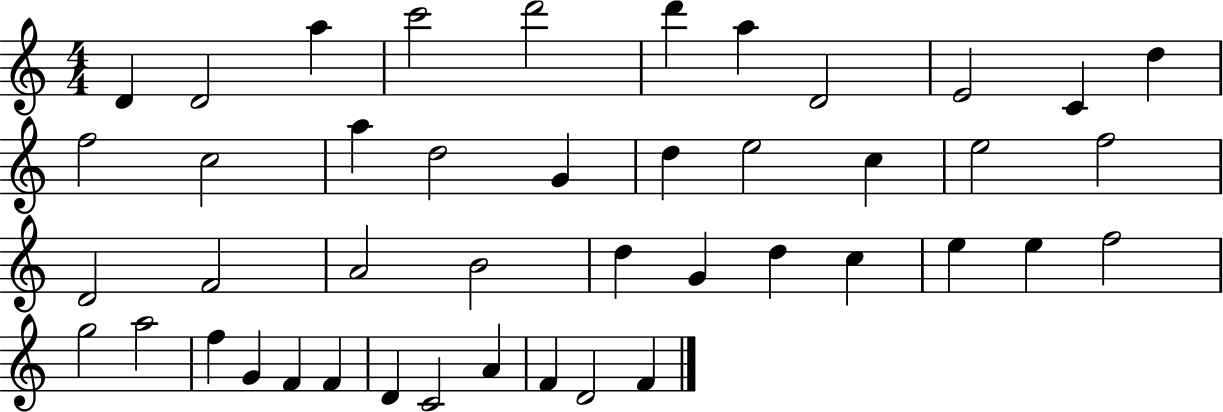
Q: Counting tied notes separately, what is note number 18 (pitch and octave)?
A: E5